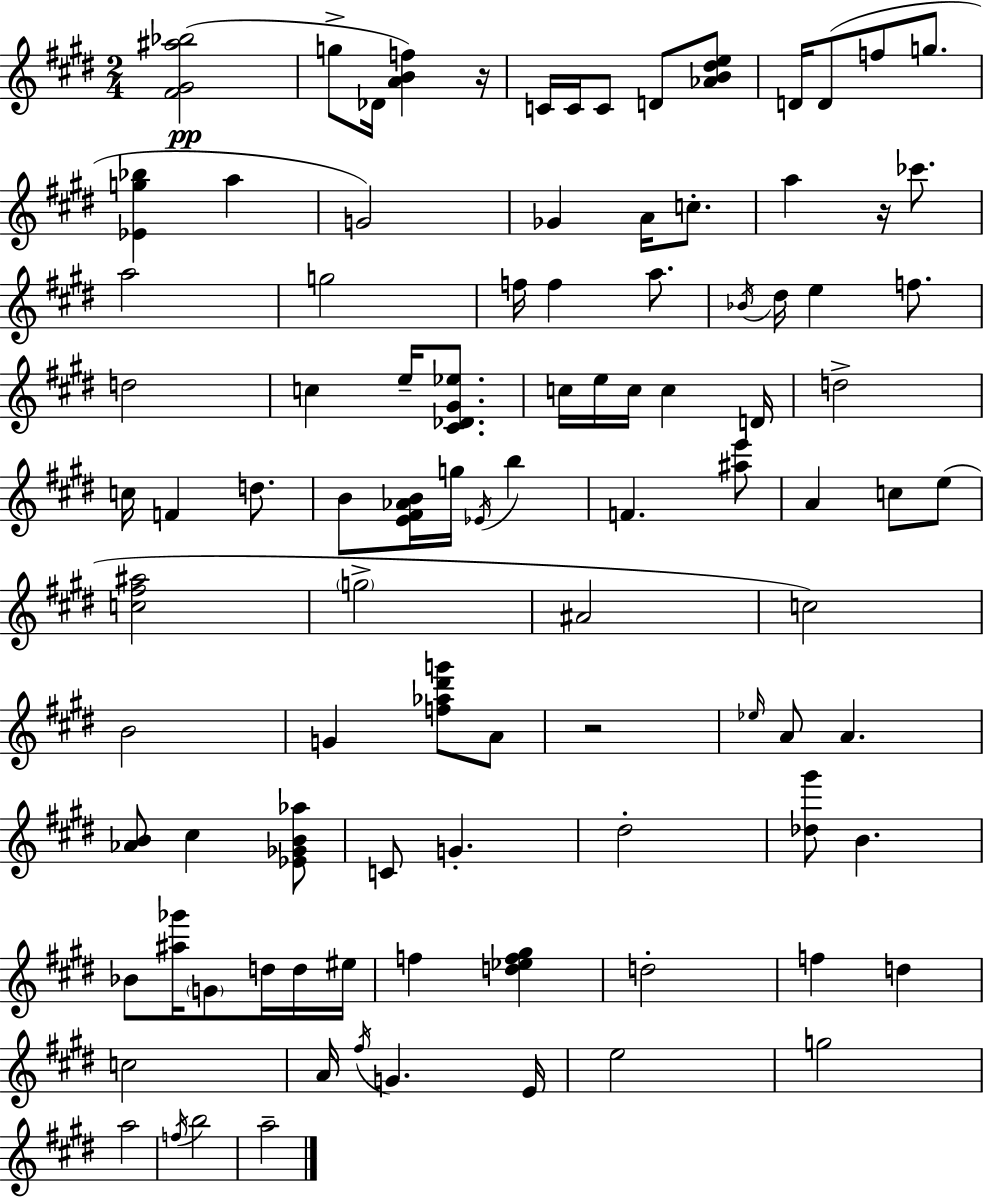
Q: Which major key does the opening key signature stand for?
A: E major